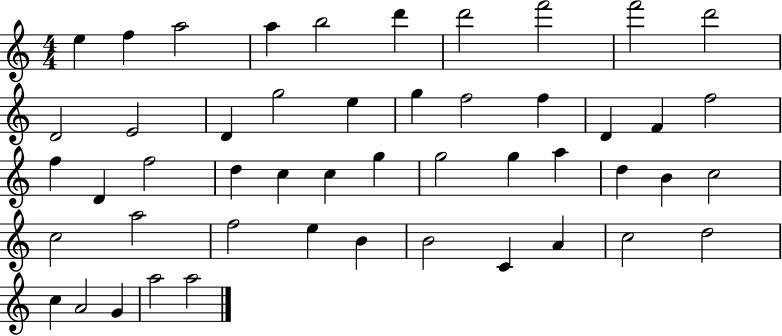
E5/q F5/q A5/h A5/q B5/h D6/q D6/h F6/h F6/h D6/h D4/h E4/h D4/q G5/h E5/q G5/q F5/h F5/q D4/q F4/q F5/h F5/q D4/q F5/h D5/q C5/q C5/q G5/q G5/h G5/q A5/q D5/q B4/q C5/h C5/h A5/h F5/h E5/q B4/q B4/h C4/q A4/q C5/h D5/h C5/q A4/h G4/q A5/h A5/h